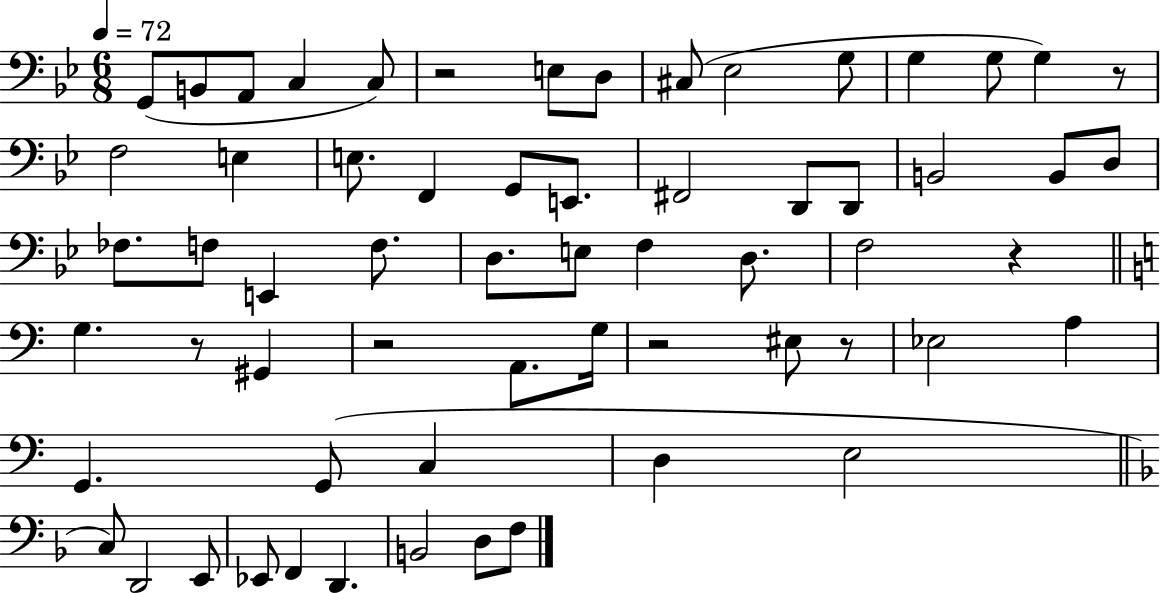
{
  \clef bass
  \numericTimeSignature
  \time 6/8
  \key bes \major
  \tempo 4 = 72
  g,8( b,8 a,8 c4 c8) | r2 e8 d8 | cis8( ees2 g8 | g4 g8 g4) r8 | \break f2 e4 | e8. f,4 g,8 e,8. | fis,2 d,8 d,8 | b,2 b,8 d8 | \break fes8. f8 e,4 f8. | d8. e8 f4 d8. | f2 r4 | \bar "||" \break \key c \major g4. r8 gis,4 | r2 a,8. g16 | r2 eis8 r8 | ees2 a4 | \break g,4. g,8( c4 | d4 e2 | \bar "||" \break \key f \major c8) d,2 e,8 | ees,8 f,4 d,4. | b,2 d8 f8 | \bar "|."
}